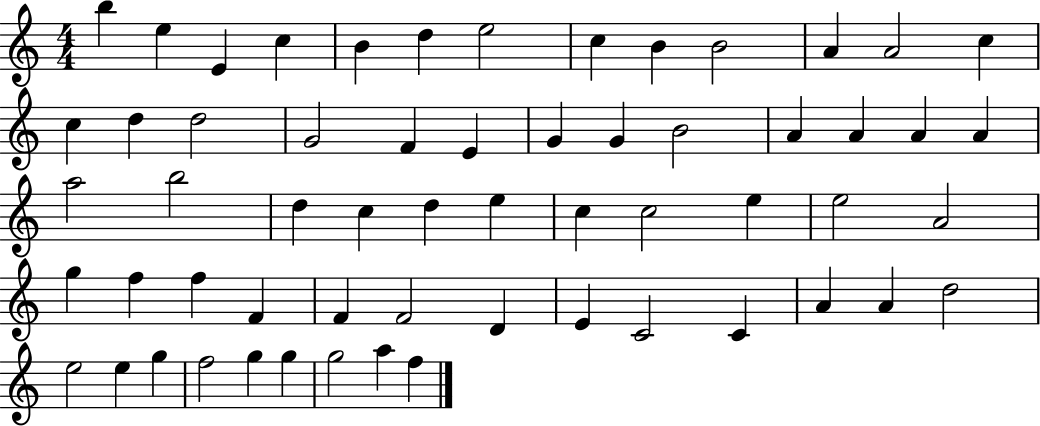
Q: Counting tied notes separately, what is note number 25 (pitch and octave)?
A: A4